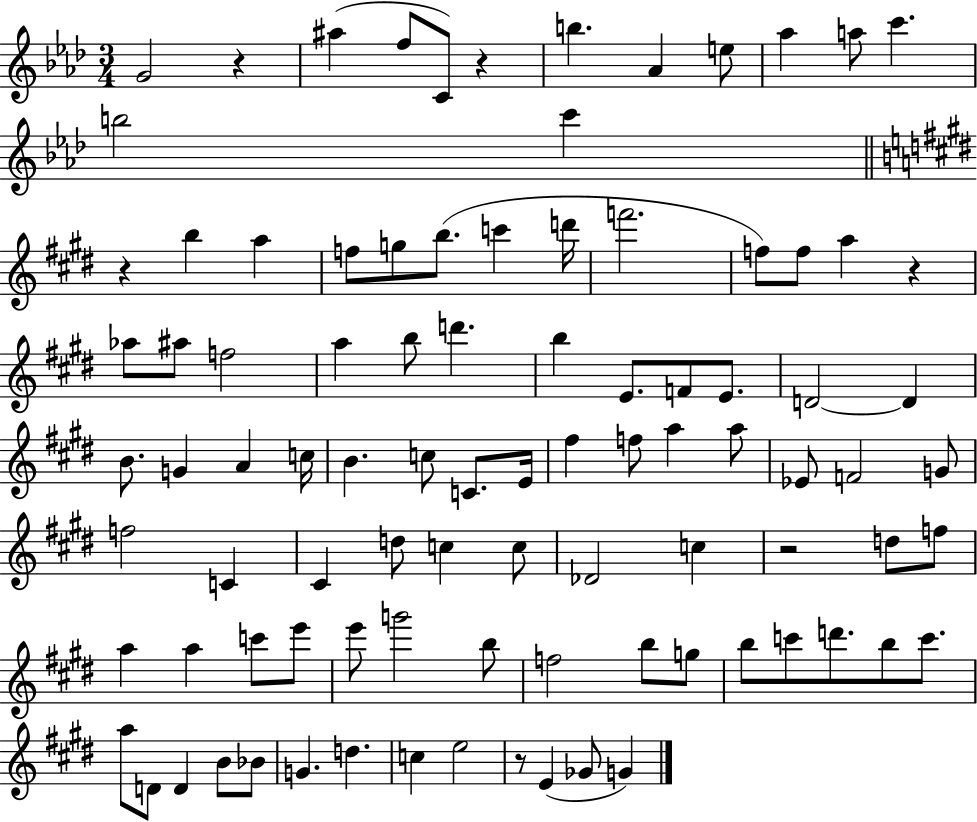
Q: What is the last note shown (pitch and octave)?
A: G4